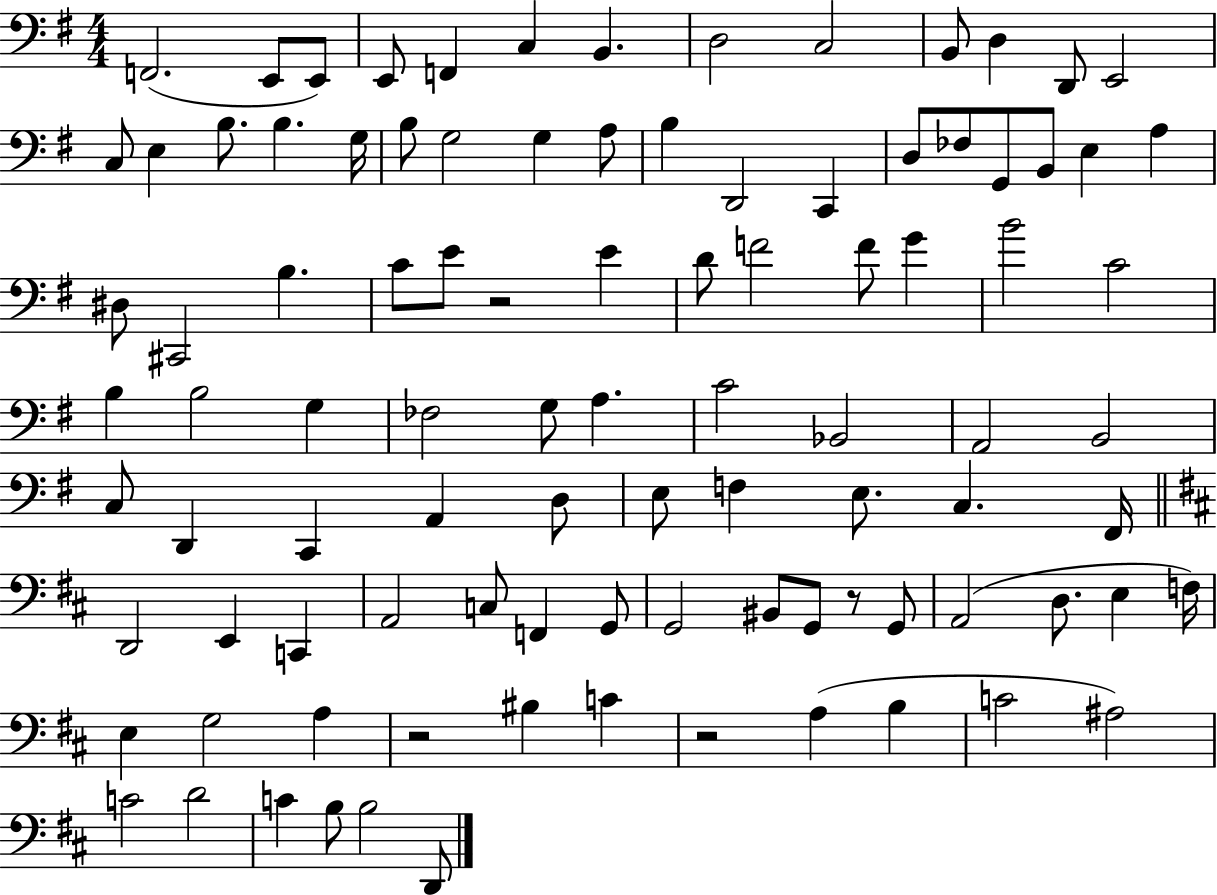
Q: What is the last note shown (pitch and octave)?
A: D2